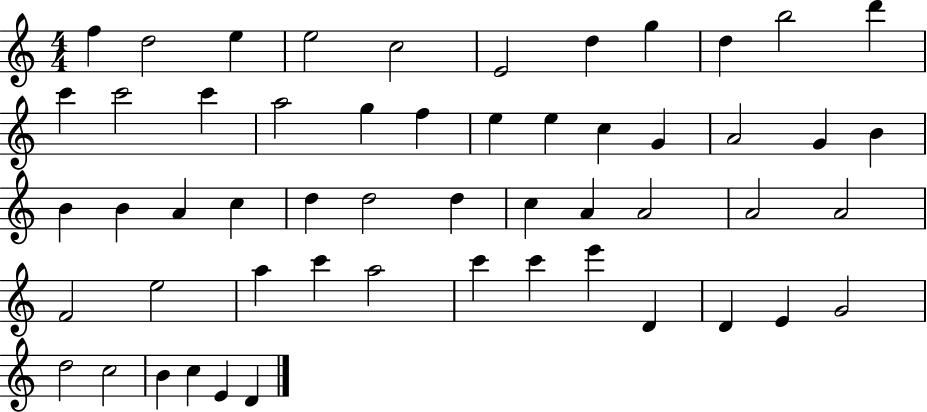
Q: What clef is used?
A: treble